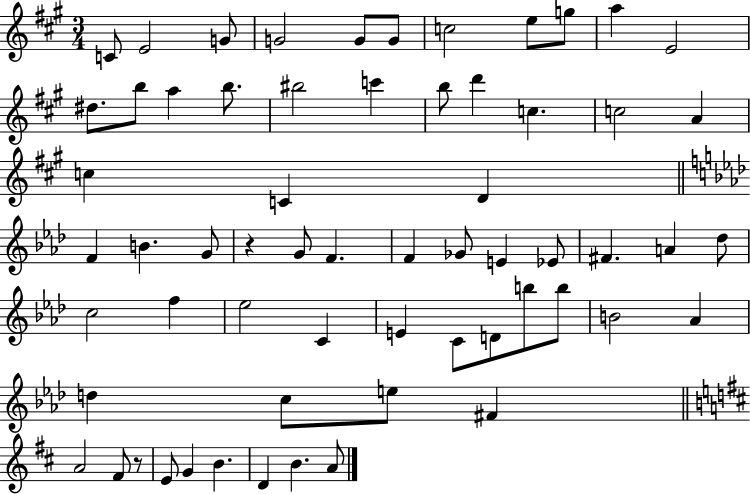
{
  \clef treble
  \numericTimeSignature
  \time 3/4
  \key a \major
  c'8 e'2 g'8 | g'2 g'8 g'8 | c''2 e''8 g''8 | a''4 e'2 | \break dis''8. b''8 a''4 b''8. | bis''2 c'''4 | b''8 d'''4 c''4. | c''2 a'4 | \break c''4 c'4 d'4 | \bar "||" \break \key aes \major f'4 b'4. g'8 | r4 g'8 f'4. | f'4 ges'8 e'4 ees'8 | fis'4. a'4 des''8 | \break c''2 f''4 | ees''2 c'4 | e'4 c'8 d'8 b''8 b''8 | b'2 aes'4 | \break d''4 c''8 e''8 fis'4 | \bar "||" \break \key b \minor a'2 fis'8 r8 | e'8 g'4 b'4. | d'4 b'4. a'8 | \bar "|."
}